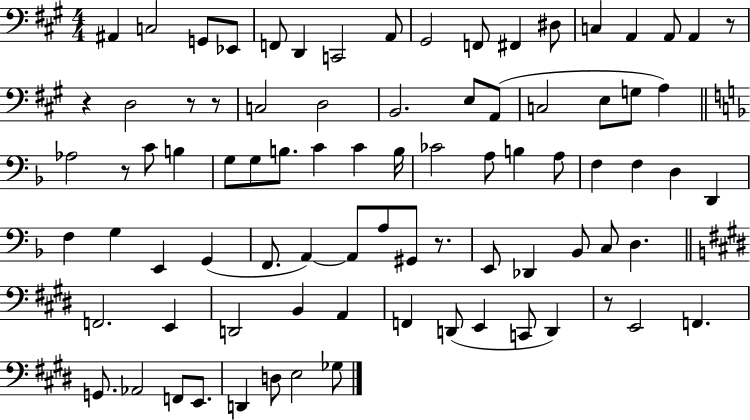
X:1
T:
M:4/4
L:1/8
K:A clef=bass
^A,,2 =C,4 =G,, _E,, | =F,, D,,2 =C,,4 A,, | G,,4 =F,, ^F,,2 ^D, | =C,2 A,,2 A,, A,,2 z |
z2 D,4 z z | =C,4 D,4 | B,,6 E, (A,, | =C,4 E, =G, A,2) ||
K:Dm clef=bass
_A,4 z C =B,2 | G, G, =B,3/2 C2 C2 =B,/2 | _C4 A, =B,2 A, | F,2 F,2 D,2 D,,2 |
F,2 G,2 E,,2 (G,,2 | F,,3/2 A,,2-) A,, A, ^G,, z3/2 | E,, _D,,2 B,, C, =D,3 ||
K:E clef=bass
=F,,6 E,,2 | =D,,4 B,,2 A,,2 | =F,,2 (=D,, E,,2 =C,, =D,,2) | z E,,4 =F,,3 |
=G,,3/2 _A,,4 =F,, E,,3/2 | =D,,2 =D, E,4 _G, |]